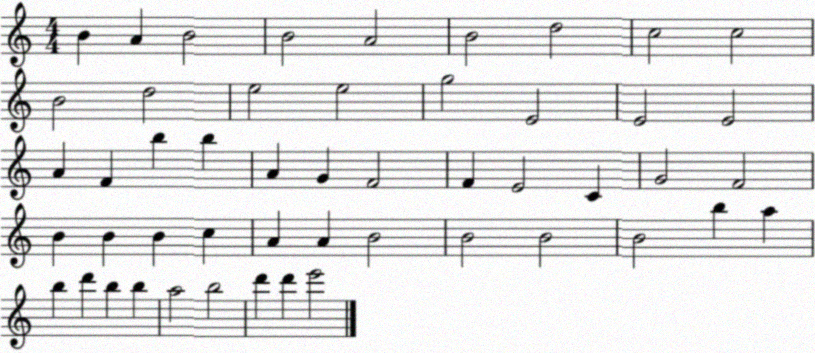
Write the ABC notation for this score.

X:1
T:
M:4/4
L:1/8
K:C
B2 A2 B4 | B4 A4 | B4 d4 | c4 c4 |
B4 d4 | e4 e4 | g4 E4 | E4 E4 |
A2 F2 b2 b2 | A2 G2 F4 | F2 E4 C2 | G4 F4 |
B2 B2 B2 c2 | A2 A2 B4 | B4 B4 | B4 b2 a2 |
b2 d'2 b2 b2 | a4 b4 | d'2 d'2 e'4 |]